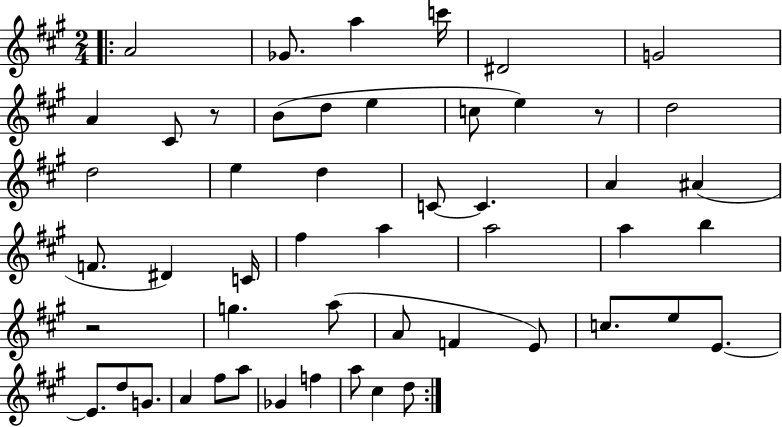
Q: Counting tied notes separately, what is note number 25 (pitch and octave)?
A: F#5